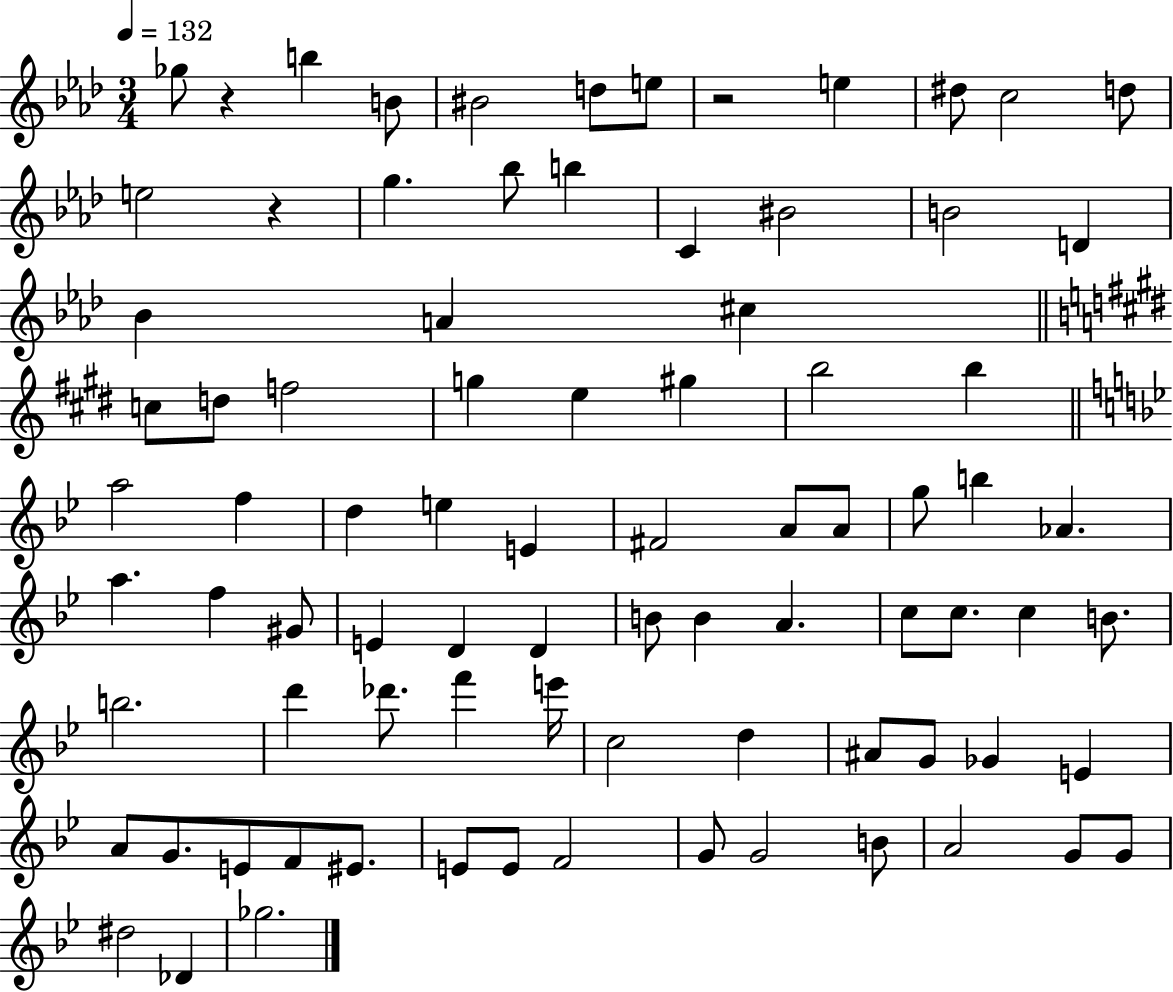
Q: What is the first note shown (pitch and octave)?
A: Gb5